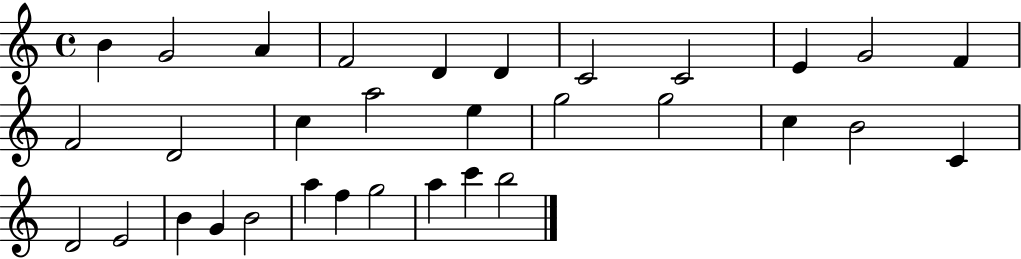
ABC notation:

X:1
T:
M:C
L:1/8
K:C
B2 G4 A2 | F4 D2 D2 | C4 C4 | E2 G4 F2 |
F4 D4 | c2 a4 e2 | g4 g4 | c2 B4 C2 |
D4 E4 | B2 G2 B4 | a2 f2 g4 | a2 c'2 b4 |]